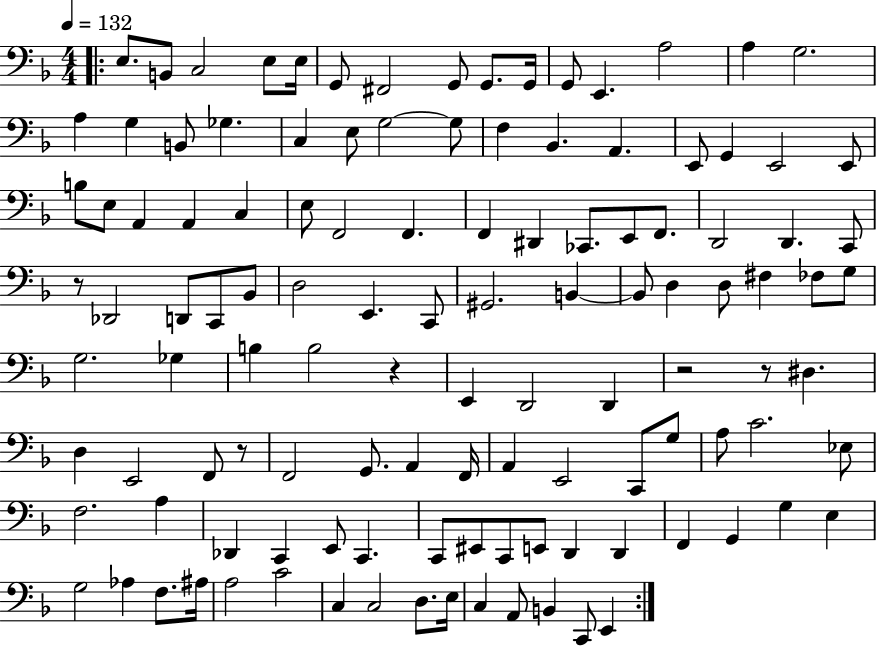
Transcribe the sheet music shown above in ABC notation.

X:1
T:
M:4/4
L:1/8
Q:1/4=132
K:F clef=bass
|: E,3/2 =B,, C,4 E, E,/2 | G,, ^F,,4 G,, G,,3/2 G,,/2 | G,, E,,3 A,4 | A,2 G,6 |
A,2 G,2 =B,, _G,3 | C,2 E, G,4- G, | F,2 B,,3 A,,3 | E,, G,,2 E,,4 E,, |
=B, E, A,,2 A,,2 C,2 | E, F,,4 F,,3 | F,,2 ^D,,2 _C,,3/2 E,, F,,3/2 | D,,4 D,,3 C,, |
z _D,,4 =D,, C,, B,, | D,4 E,,3 C,, | ^G,,6 =B,,2- | =B,, D,2 D, ^F,2 _F, G, |
G,6 _G,2 | =B,2 =B,4 z2 | E,,2 D,,4 D,,2 | z4 z ^D,3 |
D,2 E,,4 F,, z | F,,4 G,,3/2 A,,2 F,,/2 | A,,2 E,,4 C,, G, | A, C6 _E, |
F,6 A,2 | _D,,2 C,,2 E,, C,,3 | C,, ^E,, C,, =E,, D,,2 D,,2 | F,,2 G,,2 G,2 E,2 |
G,4 _A,2 F,3/2 ^A,/2 | A,4 C4 | C,2 C,4 D,3/2 E,/2 | C,2 A,, =B,,2 C,, E,,2 :|